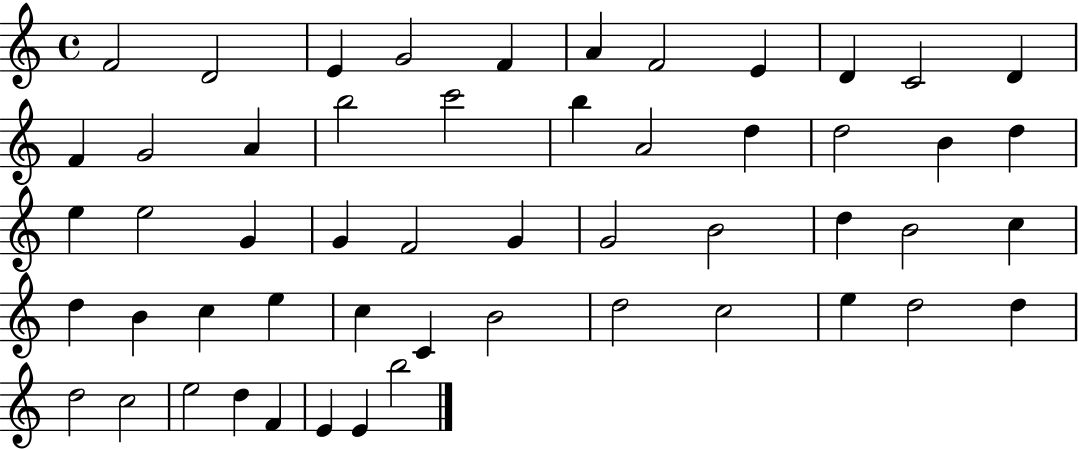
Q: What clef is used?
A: treble